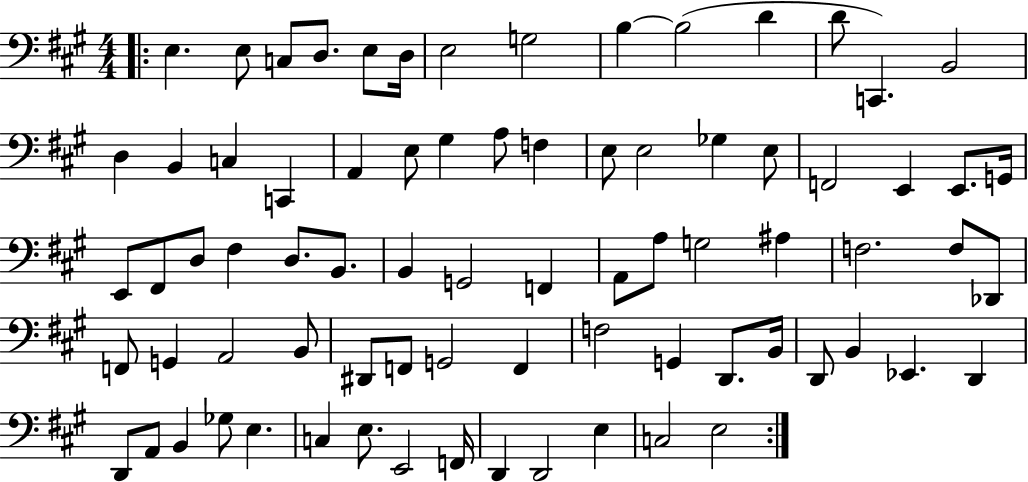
E3/q. E3/e C3/e D3/e. E3/e D3/s E3/h G3/h B3/q B3/h D4/q D4/e C2/q. B2/h D3/q B2/q C3/q C2/q A2/q E3/e G#3/q A3/e F3/q E3/e E3/h Gb3/q E3/e F2/h E2/q E2/e. G2/s E2/e F#2/e D3/e F#3/q D3/e. B2/e. B2/q G2/h F2/q A2/e A3/e G3/h A#3/q F3/h. F3/e Db2/e F2/e G2/q A2/h B2/e D#2/e F2/e G2/h F2/q F3/h G2/q D2/e. B2/s D2/e B2/q Eb2/q. D2/q D2/e A2/e B2/q Gb3/e E3/q. C3/q E3/e. E2/h F2/s D2/q D2/h E3/q C3/h E3/h